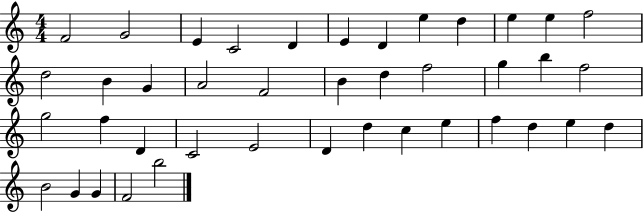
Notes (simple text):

F4/h G4/h E4/q C4/h D4/q E4/q D4/q E5/q D5/q E5/q E5/q F5/h D5/h B4/q G4/q A4/h F4/h B4/q D5/q F5/h G5/q B5/q F5/h G5/h F5/q D4/q C4/h E4/h D4/q D5/q C5/q E5/q F5/q D5/q E5/q D5/q B4/h G4/q G4/q F4/h B5/h